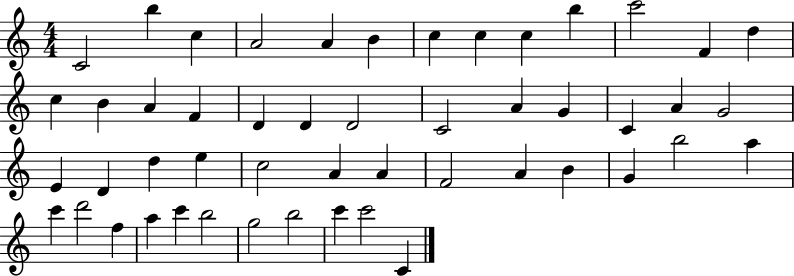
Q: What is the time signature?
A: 4/4